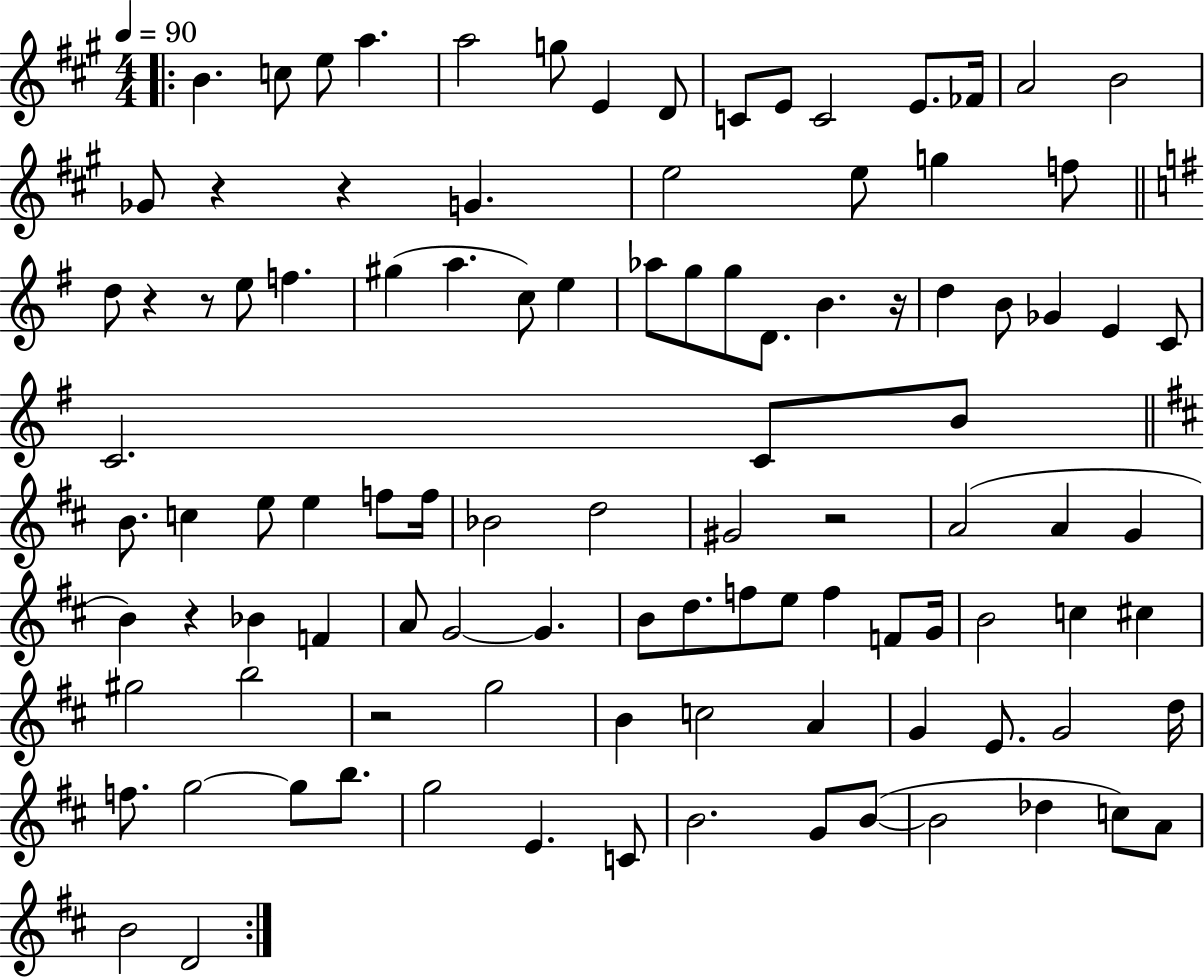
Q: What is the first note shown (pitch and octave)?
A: B4